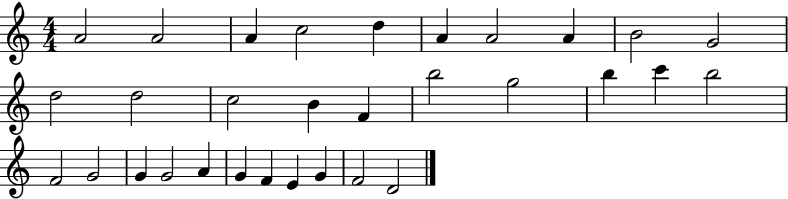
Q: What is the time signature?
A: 4/4